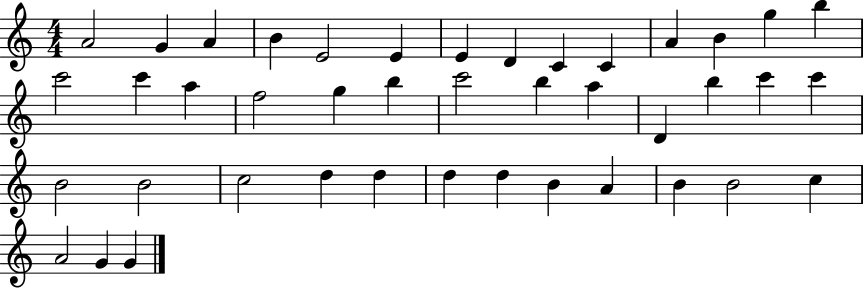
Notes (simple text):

A4/h G4/q A4/q B4/q E4/h E4/q E4/q D4/q C4/q C4/q A4/q B4/q G5/q B5/q C6/h C6/q A5/q F5/h G5/q B5/q C6/h B5/q A5/q D4/q B5/q C6/q C6/q B4/h B4/h C5/h D5/q D5/q D5/q D5/q B4/q A4/q B4/q B4/h C5/q A4/h G4/q G4/q